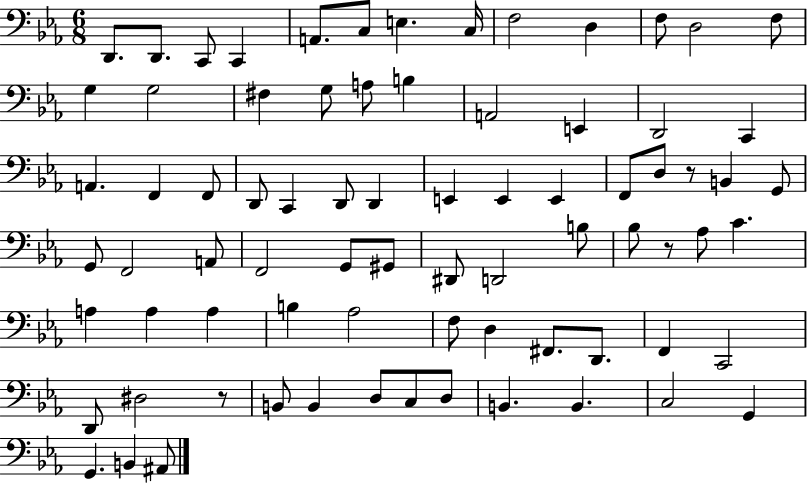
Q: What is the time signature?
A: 6/8